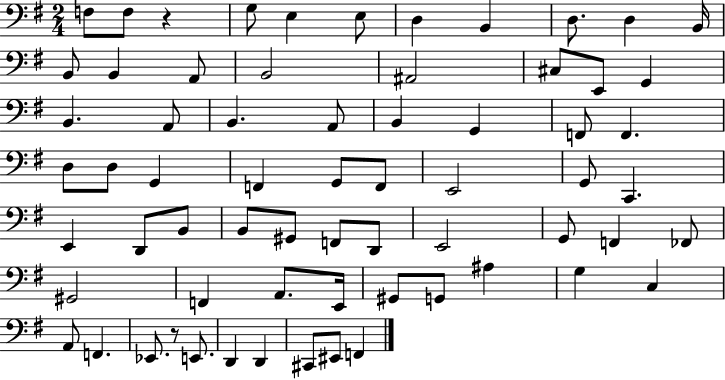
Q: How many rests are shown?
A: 2